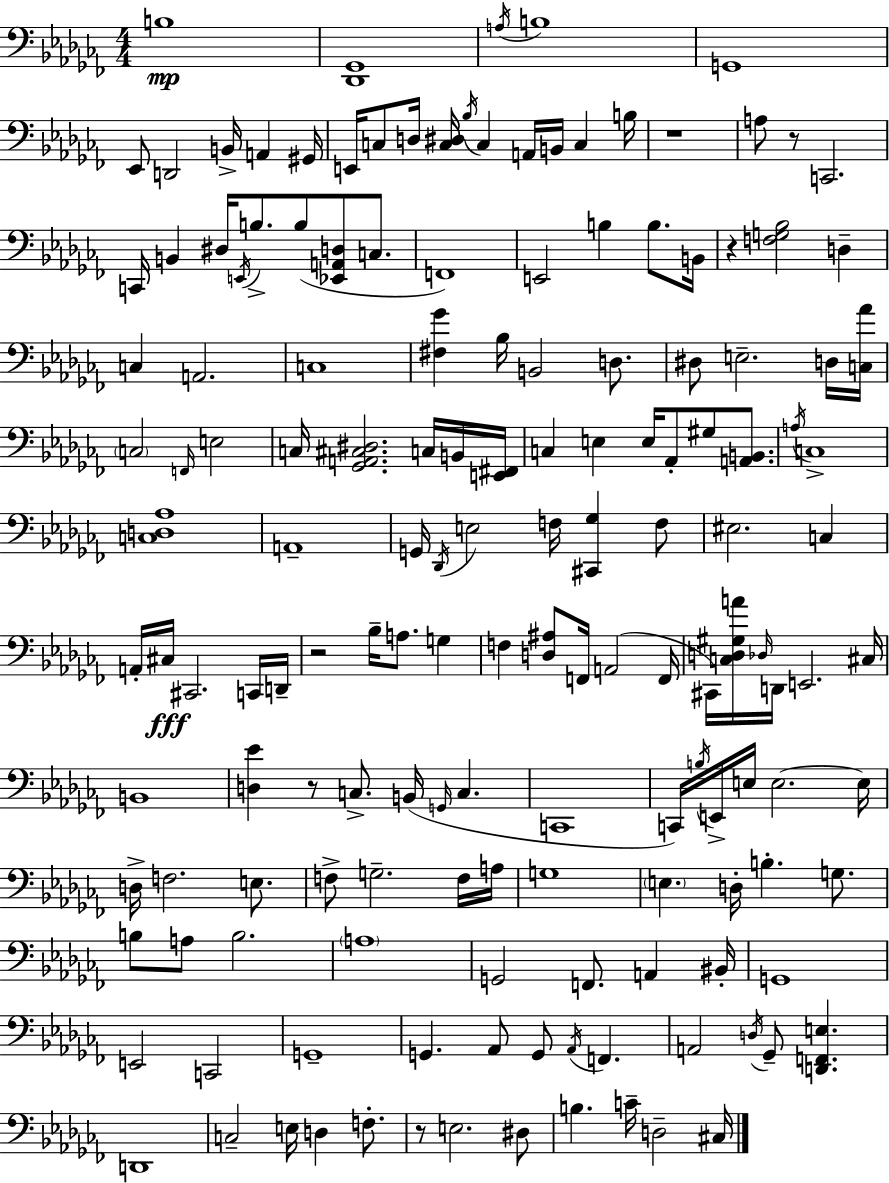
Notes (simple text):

B3/w [Db2,Gb2]/w {A3/s} B3/w G2/w Eb2/e D2/h B2/s A2/q G#2/s E2/s C3/e D3/s [C3,D#3]/s {Bb3/s} C3/q A2/s B2/s C3/q B3/s R/w A3/e R/e C2/h. C2/s B2/q D#3/s {E2/s} B3/e. B3/e [Eb2,A2,D3]/e C3/e. F2/w E2/h B3/q B3/e. B2/s R/q [F3,G3,Bb3]/h D3/q C3/q A2/h. C3/w [F#3,Gb4]/q Bb3/s B2/h D3/e. D#3/e E3/h. D3/s [C3,Ab4]/s C3/h {F2/s} E3/h C3/s [Gb2,A2,C#3,D#3]/h. C3/s B2/s [E2,F#2]/s C3/q E3/q E3/s Ab2/e G#3/e [A2,B2]/e. {A3/s} C3/w [C3,D3,Ab3]/w A2/w G2/s {Db2/s} E3/h F3/s [C#2,Gb3]/q F3/e E#3/h. C3/q A2/s C#3/s C#2/h. C2/s D2/s R/h Bb3/s A3/e. G3/q F3/q [D3,A#3]/e F2/s A2/h F2/s C#2/s [C3,D3,G#3,A4]/s {Db3/s} D2/s E2/h. C#3/s B2/w [D3,Eb4]/q R/e C3/e. B2/s {G2/s} C3/q. C2/w C2/s {B3/s} E2/s E3/s E3/h. E3/s D3/s F3/h. E3/e. F3/e G3/h. F3/s A3/s G3/w E3/q. D3/s B3/q. G3/e. B3/e A3/e B3/h. A3/w G2/h F2/e. A2/q B#2/s G2/w E2/h C2/h G2/w G2/q. Ab2/e G2/e {Ab2/s} F2/q. A2/h {D3/s} Gb2/e [D2,F2,E3]/q. D2/w C3/h E3/s D3/q F3/e. R/e E3/h. D#3/e B3/q. C4/s D3/h C#3/s